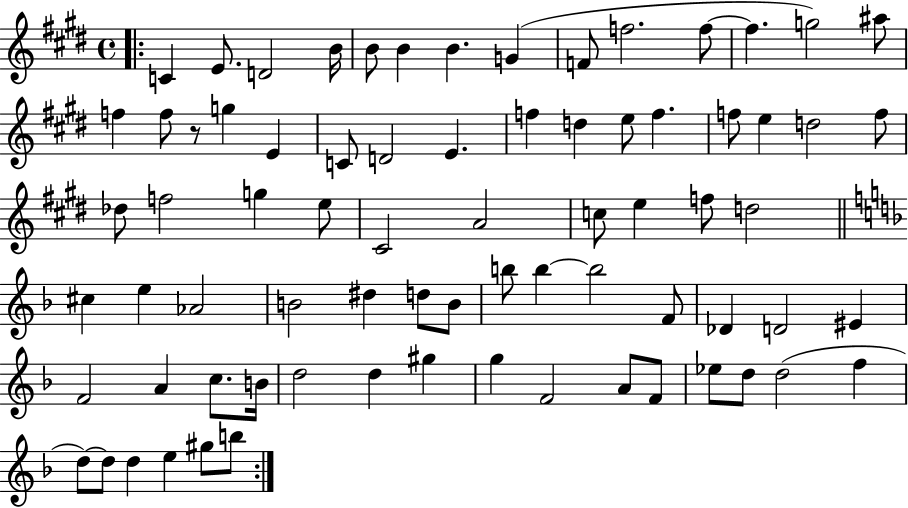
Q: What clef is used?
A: treble